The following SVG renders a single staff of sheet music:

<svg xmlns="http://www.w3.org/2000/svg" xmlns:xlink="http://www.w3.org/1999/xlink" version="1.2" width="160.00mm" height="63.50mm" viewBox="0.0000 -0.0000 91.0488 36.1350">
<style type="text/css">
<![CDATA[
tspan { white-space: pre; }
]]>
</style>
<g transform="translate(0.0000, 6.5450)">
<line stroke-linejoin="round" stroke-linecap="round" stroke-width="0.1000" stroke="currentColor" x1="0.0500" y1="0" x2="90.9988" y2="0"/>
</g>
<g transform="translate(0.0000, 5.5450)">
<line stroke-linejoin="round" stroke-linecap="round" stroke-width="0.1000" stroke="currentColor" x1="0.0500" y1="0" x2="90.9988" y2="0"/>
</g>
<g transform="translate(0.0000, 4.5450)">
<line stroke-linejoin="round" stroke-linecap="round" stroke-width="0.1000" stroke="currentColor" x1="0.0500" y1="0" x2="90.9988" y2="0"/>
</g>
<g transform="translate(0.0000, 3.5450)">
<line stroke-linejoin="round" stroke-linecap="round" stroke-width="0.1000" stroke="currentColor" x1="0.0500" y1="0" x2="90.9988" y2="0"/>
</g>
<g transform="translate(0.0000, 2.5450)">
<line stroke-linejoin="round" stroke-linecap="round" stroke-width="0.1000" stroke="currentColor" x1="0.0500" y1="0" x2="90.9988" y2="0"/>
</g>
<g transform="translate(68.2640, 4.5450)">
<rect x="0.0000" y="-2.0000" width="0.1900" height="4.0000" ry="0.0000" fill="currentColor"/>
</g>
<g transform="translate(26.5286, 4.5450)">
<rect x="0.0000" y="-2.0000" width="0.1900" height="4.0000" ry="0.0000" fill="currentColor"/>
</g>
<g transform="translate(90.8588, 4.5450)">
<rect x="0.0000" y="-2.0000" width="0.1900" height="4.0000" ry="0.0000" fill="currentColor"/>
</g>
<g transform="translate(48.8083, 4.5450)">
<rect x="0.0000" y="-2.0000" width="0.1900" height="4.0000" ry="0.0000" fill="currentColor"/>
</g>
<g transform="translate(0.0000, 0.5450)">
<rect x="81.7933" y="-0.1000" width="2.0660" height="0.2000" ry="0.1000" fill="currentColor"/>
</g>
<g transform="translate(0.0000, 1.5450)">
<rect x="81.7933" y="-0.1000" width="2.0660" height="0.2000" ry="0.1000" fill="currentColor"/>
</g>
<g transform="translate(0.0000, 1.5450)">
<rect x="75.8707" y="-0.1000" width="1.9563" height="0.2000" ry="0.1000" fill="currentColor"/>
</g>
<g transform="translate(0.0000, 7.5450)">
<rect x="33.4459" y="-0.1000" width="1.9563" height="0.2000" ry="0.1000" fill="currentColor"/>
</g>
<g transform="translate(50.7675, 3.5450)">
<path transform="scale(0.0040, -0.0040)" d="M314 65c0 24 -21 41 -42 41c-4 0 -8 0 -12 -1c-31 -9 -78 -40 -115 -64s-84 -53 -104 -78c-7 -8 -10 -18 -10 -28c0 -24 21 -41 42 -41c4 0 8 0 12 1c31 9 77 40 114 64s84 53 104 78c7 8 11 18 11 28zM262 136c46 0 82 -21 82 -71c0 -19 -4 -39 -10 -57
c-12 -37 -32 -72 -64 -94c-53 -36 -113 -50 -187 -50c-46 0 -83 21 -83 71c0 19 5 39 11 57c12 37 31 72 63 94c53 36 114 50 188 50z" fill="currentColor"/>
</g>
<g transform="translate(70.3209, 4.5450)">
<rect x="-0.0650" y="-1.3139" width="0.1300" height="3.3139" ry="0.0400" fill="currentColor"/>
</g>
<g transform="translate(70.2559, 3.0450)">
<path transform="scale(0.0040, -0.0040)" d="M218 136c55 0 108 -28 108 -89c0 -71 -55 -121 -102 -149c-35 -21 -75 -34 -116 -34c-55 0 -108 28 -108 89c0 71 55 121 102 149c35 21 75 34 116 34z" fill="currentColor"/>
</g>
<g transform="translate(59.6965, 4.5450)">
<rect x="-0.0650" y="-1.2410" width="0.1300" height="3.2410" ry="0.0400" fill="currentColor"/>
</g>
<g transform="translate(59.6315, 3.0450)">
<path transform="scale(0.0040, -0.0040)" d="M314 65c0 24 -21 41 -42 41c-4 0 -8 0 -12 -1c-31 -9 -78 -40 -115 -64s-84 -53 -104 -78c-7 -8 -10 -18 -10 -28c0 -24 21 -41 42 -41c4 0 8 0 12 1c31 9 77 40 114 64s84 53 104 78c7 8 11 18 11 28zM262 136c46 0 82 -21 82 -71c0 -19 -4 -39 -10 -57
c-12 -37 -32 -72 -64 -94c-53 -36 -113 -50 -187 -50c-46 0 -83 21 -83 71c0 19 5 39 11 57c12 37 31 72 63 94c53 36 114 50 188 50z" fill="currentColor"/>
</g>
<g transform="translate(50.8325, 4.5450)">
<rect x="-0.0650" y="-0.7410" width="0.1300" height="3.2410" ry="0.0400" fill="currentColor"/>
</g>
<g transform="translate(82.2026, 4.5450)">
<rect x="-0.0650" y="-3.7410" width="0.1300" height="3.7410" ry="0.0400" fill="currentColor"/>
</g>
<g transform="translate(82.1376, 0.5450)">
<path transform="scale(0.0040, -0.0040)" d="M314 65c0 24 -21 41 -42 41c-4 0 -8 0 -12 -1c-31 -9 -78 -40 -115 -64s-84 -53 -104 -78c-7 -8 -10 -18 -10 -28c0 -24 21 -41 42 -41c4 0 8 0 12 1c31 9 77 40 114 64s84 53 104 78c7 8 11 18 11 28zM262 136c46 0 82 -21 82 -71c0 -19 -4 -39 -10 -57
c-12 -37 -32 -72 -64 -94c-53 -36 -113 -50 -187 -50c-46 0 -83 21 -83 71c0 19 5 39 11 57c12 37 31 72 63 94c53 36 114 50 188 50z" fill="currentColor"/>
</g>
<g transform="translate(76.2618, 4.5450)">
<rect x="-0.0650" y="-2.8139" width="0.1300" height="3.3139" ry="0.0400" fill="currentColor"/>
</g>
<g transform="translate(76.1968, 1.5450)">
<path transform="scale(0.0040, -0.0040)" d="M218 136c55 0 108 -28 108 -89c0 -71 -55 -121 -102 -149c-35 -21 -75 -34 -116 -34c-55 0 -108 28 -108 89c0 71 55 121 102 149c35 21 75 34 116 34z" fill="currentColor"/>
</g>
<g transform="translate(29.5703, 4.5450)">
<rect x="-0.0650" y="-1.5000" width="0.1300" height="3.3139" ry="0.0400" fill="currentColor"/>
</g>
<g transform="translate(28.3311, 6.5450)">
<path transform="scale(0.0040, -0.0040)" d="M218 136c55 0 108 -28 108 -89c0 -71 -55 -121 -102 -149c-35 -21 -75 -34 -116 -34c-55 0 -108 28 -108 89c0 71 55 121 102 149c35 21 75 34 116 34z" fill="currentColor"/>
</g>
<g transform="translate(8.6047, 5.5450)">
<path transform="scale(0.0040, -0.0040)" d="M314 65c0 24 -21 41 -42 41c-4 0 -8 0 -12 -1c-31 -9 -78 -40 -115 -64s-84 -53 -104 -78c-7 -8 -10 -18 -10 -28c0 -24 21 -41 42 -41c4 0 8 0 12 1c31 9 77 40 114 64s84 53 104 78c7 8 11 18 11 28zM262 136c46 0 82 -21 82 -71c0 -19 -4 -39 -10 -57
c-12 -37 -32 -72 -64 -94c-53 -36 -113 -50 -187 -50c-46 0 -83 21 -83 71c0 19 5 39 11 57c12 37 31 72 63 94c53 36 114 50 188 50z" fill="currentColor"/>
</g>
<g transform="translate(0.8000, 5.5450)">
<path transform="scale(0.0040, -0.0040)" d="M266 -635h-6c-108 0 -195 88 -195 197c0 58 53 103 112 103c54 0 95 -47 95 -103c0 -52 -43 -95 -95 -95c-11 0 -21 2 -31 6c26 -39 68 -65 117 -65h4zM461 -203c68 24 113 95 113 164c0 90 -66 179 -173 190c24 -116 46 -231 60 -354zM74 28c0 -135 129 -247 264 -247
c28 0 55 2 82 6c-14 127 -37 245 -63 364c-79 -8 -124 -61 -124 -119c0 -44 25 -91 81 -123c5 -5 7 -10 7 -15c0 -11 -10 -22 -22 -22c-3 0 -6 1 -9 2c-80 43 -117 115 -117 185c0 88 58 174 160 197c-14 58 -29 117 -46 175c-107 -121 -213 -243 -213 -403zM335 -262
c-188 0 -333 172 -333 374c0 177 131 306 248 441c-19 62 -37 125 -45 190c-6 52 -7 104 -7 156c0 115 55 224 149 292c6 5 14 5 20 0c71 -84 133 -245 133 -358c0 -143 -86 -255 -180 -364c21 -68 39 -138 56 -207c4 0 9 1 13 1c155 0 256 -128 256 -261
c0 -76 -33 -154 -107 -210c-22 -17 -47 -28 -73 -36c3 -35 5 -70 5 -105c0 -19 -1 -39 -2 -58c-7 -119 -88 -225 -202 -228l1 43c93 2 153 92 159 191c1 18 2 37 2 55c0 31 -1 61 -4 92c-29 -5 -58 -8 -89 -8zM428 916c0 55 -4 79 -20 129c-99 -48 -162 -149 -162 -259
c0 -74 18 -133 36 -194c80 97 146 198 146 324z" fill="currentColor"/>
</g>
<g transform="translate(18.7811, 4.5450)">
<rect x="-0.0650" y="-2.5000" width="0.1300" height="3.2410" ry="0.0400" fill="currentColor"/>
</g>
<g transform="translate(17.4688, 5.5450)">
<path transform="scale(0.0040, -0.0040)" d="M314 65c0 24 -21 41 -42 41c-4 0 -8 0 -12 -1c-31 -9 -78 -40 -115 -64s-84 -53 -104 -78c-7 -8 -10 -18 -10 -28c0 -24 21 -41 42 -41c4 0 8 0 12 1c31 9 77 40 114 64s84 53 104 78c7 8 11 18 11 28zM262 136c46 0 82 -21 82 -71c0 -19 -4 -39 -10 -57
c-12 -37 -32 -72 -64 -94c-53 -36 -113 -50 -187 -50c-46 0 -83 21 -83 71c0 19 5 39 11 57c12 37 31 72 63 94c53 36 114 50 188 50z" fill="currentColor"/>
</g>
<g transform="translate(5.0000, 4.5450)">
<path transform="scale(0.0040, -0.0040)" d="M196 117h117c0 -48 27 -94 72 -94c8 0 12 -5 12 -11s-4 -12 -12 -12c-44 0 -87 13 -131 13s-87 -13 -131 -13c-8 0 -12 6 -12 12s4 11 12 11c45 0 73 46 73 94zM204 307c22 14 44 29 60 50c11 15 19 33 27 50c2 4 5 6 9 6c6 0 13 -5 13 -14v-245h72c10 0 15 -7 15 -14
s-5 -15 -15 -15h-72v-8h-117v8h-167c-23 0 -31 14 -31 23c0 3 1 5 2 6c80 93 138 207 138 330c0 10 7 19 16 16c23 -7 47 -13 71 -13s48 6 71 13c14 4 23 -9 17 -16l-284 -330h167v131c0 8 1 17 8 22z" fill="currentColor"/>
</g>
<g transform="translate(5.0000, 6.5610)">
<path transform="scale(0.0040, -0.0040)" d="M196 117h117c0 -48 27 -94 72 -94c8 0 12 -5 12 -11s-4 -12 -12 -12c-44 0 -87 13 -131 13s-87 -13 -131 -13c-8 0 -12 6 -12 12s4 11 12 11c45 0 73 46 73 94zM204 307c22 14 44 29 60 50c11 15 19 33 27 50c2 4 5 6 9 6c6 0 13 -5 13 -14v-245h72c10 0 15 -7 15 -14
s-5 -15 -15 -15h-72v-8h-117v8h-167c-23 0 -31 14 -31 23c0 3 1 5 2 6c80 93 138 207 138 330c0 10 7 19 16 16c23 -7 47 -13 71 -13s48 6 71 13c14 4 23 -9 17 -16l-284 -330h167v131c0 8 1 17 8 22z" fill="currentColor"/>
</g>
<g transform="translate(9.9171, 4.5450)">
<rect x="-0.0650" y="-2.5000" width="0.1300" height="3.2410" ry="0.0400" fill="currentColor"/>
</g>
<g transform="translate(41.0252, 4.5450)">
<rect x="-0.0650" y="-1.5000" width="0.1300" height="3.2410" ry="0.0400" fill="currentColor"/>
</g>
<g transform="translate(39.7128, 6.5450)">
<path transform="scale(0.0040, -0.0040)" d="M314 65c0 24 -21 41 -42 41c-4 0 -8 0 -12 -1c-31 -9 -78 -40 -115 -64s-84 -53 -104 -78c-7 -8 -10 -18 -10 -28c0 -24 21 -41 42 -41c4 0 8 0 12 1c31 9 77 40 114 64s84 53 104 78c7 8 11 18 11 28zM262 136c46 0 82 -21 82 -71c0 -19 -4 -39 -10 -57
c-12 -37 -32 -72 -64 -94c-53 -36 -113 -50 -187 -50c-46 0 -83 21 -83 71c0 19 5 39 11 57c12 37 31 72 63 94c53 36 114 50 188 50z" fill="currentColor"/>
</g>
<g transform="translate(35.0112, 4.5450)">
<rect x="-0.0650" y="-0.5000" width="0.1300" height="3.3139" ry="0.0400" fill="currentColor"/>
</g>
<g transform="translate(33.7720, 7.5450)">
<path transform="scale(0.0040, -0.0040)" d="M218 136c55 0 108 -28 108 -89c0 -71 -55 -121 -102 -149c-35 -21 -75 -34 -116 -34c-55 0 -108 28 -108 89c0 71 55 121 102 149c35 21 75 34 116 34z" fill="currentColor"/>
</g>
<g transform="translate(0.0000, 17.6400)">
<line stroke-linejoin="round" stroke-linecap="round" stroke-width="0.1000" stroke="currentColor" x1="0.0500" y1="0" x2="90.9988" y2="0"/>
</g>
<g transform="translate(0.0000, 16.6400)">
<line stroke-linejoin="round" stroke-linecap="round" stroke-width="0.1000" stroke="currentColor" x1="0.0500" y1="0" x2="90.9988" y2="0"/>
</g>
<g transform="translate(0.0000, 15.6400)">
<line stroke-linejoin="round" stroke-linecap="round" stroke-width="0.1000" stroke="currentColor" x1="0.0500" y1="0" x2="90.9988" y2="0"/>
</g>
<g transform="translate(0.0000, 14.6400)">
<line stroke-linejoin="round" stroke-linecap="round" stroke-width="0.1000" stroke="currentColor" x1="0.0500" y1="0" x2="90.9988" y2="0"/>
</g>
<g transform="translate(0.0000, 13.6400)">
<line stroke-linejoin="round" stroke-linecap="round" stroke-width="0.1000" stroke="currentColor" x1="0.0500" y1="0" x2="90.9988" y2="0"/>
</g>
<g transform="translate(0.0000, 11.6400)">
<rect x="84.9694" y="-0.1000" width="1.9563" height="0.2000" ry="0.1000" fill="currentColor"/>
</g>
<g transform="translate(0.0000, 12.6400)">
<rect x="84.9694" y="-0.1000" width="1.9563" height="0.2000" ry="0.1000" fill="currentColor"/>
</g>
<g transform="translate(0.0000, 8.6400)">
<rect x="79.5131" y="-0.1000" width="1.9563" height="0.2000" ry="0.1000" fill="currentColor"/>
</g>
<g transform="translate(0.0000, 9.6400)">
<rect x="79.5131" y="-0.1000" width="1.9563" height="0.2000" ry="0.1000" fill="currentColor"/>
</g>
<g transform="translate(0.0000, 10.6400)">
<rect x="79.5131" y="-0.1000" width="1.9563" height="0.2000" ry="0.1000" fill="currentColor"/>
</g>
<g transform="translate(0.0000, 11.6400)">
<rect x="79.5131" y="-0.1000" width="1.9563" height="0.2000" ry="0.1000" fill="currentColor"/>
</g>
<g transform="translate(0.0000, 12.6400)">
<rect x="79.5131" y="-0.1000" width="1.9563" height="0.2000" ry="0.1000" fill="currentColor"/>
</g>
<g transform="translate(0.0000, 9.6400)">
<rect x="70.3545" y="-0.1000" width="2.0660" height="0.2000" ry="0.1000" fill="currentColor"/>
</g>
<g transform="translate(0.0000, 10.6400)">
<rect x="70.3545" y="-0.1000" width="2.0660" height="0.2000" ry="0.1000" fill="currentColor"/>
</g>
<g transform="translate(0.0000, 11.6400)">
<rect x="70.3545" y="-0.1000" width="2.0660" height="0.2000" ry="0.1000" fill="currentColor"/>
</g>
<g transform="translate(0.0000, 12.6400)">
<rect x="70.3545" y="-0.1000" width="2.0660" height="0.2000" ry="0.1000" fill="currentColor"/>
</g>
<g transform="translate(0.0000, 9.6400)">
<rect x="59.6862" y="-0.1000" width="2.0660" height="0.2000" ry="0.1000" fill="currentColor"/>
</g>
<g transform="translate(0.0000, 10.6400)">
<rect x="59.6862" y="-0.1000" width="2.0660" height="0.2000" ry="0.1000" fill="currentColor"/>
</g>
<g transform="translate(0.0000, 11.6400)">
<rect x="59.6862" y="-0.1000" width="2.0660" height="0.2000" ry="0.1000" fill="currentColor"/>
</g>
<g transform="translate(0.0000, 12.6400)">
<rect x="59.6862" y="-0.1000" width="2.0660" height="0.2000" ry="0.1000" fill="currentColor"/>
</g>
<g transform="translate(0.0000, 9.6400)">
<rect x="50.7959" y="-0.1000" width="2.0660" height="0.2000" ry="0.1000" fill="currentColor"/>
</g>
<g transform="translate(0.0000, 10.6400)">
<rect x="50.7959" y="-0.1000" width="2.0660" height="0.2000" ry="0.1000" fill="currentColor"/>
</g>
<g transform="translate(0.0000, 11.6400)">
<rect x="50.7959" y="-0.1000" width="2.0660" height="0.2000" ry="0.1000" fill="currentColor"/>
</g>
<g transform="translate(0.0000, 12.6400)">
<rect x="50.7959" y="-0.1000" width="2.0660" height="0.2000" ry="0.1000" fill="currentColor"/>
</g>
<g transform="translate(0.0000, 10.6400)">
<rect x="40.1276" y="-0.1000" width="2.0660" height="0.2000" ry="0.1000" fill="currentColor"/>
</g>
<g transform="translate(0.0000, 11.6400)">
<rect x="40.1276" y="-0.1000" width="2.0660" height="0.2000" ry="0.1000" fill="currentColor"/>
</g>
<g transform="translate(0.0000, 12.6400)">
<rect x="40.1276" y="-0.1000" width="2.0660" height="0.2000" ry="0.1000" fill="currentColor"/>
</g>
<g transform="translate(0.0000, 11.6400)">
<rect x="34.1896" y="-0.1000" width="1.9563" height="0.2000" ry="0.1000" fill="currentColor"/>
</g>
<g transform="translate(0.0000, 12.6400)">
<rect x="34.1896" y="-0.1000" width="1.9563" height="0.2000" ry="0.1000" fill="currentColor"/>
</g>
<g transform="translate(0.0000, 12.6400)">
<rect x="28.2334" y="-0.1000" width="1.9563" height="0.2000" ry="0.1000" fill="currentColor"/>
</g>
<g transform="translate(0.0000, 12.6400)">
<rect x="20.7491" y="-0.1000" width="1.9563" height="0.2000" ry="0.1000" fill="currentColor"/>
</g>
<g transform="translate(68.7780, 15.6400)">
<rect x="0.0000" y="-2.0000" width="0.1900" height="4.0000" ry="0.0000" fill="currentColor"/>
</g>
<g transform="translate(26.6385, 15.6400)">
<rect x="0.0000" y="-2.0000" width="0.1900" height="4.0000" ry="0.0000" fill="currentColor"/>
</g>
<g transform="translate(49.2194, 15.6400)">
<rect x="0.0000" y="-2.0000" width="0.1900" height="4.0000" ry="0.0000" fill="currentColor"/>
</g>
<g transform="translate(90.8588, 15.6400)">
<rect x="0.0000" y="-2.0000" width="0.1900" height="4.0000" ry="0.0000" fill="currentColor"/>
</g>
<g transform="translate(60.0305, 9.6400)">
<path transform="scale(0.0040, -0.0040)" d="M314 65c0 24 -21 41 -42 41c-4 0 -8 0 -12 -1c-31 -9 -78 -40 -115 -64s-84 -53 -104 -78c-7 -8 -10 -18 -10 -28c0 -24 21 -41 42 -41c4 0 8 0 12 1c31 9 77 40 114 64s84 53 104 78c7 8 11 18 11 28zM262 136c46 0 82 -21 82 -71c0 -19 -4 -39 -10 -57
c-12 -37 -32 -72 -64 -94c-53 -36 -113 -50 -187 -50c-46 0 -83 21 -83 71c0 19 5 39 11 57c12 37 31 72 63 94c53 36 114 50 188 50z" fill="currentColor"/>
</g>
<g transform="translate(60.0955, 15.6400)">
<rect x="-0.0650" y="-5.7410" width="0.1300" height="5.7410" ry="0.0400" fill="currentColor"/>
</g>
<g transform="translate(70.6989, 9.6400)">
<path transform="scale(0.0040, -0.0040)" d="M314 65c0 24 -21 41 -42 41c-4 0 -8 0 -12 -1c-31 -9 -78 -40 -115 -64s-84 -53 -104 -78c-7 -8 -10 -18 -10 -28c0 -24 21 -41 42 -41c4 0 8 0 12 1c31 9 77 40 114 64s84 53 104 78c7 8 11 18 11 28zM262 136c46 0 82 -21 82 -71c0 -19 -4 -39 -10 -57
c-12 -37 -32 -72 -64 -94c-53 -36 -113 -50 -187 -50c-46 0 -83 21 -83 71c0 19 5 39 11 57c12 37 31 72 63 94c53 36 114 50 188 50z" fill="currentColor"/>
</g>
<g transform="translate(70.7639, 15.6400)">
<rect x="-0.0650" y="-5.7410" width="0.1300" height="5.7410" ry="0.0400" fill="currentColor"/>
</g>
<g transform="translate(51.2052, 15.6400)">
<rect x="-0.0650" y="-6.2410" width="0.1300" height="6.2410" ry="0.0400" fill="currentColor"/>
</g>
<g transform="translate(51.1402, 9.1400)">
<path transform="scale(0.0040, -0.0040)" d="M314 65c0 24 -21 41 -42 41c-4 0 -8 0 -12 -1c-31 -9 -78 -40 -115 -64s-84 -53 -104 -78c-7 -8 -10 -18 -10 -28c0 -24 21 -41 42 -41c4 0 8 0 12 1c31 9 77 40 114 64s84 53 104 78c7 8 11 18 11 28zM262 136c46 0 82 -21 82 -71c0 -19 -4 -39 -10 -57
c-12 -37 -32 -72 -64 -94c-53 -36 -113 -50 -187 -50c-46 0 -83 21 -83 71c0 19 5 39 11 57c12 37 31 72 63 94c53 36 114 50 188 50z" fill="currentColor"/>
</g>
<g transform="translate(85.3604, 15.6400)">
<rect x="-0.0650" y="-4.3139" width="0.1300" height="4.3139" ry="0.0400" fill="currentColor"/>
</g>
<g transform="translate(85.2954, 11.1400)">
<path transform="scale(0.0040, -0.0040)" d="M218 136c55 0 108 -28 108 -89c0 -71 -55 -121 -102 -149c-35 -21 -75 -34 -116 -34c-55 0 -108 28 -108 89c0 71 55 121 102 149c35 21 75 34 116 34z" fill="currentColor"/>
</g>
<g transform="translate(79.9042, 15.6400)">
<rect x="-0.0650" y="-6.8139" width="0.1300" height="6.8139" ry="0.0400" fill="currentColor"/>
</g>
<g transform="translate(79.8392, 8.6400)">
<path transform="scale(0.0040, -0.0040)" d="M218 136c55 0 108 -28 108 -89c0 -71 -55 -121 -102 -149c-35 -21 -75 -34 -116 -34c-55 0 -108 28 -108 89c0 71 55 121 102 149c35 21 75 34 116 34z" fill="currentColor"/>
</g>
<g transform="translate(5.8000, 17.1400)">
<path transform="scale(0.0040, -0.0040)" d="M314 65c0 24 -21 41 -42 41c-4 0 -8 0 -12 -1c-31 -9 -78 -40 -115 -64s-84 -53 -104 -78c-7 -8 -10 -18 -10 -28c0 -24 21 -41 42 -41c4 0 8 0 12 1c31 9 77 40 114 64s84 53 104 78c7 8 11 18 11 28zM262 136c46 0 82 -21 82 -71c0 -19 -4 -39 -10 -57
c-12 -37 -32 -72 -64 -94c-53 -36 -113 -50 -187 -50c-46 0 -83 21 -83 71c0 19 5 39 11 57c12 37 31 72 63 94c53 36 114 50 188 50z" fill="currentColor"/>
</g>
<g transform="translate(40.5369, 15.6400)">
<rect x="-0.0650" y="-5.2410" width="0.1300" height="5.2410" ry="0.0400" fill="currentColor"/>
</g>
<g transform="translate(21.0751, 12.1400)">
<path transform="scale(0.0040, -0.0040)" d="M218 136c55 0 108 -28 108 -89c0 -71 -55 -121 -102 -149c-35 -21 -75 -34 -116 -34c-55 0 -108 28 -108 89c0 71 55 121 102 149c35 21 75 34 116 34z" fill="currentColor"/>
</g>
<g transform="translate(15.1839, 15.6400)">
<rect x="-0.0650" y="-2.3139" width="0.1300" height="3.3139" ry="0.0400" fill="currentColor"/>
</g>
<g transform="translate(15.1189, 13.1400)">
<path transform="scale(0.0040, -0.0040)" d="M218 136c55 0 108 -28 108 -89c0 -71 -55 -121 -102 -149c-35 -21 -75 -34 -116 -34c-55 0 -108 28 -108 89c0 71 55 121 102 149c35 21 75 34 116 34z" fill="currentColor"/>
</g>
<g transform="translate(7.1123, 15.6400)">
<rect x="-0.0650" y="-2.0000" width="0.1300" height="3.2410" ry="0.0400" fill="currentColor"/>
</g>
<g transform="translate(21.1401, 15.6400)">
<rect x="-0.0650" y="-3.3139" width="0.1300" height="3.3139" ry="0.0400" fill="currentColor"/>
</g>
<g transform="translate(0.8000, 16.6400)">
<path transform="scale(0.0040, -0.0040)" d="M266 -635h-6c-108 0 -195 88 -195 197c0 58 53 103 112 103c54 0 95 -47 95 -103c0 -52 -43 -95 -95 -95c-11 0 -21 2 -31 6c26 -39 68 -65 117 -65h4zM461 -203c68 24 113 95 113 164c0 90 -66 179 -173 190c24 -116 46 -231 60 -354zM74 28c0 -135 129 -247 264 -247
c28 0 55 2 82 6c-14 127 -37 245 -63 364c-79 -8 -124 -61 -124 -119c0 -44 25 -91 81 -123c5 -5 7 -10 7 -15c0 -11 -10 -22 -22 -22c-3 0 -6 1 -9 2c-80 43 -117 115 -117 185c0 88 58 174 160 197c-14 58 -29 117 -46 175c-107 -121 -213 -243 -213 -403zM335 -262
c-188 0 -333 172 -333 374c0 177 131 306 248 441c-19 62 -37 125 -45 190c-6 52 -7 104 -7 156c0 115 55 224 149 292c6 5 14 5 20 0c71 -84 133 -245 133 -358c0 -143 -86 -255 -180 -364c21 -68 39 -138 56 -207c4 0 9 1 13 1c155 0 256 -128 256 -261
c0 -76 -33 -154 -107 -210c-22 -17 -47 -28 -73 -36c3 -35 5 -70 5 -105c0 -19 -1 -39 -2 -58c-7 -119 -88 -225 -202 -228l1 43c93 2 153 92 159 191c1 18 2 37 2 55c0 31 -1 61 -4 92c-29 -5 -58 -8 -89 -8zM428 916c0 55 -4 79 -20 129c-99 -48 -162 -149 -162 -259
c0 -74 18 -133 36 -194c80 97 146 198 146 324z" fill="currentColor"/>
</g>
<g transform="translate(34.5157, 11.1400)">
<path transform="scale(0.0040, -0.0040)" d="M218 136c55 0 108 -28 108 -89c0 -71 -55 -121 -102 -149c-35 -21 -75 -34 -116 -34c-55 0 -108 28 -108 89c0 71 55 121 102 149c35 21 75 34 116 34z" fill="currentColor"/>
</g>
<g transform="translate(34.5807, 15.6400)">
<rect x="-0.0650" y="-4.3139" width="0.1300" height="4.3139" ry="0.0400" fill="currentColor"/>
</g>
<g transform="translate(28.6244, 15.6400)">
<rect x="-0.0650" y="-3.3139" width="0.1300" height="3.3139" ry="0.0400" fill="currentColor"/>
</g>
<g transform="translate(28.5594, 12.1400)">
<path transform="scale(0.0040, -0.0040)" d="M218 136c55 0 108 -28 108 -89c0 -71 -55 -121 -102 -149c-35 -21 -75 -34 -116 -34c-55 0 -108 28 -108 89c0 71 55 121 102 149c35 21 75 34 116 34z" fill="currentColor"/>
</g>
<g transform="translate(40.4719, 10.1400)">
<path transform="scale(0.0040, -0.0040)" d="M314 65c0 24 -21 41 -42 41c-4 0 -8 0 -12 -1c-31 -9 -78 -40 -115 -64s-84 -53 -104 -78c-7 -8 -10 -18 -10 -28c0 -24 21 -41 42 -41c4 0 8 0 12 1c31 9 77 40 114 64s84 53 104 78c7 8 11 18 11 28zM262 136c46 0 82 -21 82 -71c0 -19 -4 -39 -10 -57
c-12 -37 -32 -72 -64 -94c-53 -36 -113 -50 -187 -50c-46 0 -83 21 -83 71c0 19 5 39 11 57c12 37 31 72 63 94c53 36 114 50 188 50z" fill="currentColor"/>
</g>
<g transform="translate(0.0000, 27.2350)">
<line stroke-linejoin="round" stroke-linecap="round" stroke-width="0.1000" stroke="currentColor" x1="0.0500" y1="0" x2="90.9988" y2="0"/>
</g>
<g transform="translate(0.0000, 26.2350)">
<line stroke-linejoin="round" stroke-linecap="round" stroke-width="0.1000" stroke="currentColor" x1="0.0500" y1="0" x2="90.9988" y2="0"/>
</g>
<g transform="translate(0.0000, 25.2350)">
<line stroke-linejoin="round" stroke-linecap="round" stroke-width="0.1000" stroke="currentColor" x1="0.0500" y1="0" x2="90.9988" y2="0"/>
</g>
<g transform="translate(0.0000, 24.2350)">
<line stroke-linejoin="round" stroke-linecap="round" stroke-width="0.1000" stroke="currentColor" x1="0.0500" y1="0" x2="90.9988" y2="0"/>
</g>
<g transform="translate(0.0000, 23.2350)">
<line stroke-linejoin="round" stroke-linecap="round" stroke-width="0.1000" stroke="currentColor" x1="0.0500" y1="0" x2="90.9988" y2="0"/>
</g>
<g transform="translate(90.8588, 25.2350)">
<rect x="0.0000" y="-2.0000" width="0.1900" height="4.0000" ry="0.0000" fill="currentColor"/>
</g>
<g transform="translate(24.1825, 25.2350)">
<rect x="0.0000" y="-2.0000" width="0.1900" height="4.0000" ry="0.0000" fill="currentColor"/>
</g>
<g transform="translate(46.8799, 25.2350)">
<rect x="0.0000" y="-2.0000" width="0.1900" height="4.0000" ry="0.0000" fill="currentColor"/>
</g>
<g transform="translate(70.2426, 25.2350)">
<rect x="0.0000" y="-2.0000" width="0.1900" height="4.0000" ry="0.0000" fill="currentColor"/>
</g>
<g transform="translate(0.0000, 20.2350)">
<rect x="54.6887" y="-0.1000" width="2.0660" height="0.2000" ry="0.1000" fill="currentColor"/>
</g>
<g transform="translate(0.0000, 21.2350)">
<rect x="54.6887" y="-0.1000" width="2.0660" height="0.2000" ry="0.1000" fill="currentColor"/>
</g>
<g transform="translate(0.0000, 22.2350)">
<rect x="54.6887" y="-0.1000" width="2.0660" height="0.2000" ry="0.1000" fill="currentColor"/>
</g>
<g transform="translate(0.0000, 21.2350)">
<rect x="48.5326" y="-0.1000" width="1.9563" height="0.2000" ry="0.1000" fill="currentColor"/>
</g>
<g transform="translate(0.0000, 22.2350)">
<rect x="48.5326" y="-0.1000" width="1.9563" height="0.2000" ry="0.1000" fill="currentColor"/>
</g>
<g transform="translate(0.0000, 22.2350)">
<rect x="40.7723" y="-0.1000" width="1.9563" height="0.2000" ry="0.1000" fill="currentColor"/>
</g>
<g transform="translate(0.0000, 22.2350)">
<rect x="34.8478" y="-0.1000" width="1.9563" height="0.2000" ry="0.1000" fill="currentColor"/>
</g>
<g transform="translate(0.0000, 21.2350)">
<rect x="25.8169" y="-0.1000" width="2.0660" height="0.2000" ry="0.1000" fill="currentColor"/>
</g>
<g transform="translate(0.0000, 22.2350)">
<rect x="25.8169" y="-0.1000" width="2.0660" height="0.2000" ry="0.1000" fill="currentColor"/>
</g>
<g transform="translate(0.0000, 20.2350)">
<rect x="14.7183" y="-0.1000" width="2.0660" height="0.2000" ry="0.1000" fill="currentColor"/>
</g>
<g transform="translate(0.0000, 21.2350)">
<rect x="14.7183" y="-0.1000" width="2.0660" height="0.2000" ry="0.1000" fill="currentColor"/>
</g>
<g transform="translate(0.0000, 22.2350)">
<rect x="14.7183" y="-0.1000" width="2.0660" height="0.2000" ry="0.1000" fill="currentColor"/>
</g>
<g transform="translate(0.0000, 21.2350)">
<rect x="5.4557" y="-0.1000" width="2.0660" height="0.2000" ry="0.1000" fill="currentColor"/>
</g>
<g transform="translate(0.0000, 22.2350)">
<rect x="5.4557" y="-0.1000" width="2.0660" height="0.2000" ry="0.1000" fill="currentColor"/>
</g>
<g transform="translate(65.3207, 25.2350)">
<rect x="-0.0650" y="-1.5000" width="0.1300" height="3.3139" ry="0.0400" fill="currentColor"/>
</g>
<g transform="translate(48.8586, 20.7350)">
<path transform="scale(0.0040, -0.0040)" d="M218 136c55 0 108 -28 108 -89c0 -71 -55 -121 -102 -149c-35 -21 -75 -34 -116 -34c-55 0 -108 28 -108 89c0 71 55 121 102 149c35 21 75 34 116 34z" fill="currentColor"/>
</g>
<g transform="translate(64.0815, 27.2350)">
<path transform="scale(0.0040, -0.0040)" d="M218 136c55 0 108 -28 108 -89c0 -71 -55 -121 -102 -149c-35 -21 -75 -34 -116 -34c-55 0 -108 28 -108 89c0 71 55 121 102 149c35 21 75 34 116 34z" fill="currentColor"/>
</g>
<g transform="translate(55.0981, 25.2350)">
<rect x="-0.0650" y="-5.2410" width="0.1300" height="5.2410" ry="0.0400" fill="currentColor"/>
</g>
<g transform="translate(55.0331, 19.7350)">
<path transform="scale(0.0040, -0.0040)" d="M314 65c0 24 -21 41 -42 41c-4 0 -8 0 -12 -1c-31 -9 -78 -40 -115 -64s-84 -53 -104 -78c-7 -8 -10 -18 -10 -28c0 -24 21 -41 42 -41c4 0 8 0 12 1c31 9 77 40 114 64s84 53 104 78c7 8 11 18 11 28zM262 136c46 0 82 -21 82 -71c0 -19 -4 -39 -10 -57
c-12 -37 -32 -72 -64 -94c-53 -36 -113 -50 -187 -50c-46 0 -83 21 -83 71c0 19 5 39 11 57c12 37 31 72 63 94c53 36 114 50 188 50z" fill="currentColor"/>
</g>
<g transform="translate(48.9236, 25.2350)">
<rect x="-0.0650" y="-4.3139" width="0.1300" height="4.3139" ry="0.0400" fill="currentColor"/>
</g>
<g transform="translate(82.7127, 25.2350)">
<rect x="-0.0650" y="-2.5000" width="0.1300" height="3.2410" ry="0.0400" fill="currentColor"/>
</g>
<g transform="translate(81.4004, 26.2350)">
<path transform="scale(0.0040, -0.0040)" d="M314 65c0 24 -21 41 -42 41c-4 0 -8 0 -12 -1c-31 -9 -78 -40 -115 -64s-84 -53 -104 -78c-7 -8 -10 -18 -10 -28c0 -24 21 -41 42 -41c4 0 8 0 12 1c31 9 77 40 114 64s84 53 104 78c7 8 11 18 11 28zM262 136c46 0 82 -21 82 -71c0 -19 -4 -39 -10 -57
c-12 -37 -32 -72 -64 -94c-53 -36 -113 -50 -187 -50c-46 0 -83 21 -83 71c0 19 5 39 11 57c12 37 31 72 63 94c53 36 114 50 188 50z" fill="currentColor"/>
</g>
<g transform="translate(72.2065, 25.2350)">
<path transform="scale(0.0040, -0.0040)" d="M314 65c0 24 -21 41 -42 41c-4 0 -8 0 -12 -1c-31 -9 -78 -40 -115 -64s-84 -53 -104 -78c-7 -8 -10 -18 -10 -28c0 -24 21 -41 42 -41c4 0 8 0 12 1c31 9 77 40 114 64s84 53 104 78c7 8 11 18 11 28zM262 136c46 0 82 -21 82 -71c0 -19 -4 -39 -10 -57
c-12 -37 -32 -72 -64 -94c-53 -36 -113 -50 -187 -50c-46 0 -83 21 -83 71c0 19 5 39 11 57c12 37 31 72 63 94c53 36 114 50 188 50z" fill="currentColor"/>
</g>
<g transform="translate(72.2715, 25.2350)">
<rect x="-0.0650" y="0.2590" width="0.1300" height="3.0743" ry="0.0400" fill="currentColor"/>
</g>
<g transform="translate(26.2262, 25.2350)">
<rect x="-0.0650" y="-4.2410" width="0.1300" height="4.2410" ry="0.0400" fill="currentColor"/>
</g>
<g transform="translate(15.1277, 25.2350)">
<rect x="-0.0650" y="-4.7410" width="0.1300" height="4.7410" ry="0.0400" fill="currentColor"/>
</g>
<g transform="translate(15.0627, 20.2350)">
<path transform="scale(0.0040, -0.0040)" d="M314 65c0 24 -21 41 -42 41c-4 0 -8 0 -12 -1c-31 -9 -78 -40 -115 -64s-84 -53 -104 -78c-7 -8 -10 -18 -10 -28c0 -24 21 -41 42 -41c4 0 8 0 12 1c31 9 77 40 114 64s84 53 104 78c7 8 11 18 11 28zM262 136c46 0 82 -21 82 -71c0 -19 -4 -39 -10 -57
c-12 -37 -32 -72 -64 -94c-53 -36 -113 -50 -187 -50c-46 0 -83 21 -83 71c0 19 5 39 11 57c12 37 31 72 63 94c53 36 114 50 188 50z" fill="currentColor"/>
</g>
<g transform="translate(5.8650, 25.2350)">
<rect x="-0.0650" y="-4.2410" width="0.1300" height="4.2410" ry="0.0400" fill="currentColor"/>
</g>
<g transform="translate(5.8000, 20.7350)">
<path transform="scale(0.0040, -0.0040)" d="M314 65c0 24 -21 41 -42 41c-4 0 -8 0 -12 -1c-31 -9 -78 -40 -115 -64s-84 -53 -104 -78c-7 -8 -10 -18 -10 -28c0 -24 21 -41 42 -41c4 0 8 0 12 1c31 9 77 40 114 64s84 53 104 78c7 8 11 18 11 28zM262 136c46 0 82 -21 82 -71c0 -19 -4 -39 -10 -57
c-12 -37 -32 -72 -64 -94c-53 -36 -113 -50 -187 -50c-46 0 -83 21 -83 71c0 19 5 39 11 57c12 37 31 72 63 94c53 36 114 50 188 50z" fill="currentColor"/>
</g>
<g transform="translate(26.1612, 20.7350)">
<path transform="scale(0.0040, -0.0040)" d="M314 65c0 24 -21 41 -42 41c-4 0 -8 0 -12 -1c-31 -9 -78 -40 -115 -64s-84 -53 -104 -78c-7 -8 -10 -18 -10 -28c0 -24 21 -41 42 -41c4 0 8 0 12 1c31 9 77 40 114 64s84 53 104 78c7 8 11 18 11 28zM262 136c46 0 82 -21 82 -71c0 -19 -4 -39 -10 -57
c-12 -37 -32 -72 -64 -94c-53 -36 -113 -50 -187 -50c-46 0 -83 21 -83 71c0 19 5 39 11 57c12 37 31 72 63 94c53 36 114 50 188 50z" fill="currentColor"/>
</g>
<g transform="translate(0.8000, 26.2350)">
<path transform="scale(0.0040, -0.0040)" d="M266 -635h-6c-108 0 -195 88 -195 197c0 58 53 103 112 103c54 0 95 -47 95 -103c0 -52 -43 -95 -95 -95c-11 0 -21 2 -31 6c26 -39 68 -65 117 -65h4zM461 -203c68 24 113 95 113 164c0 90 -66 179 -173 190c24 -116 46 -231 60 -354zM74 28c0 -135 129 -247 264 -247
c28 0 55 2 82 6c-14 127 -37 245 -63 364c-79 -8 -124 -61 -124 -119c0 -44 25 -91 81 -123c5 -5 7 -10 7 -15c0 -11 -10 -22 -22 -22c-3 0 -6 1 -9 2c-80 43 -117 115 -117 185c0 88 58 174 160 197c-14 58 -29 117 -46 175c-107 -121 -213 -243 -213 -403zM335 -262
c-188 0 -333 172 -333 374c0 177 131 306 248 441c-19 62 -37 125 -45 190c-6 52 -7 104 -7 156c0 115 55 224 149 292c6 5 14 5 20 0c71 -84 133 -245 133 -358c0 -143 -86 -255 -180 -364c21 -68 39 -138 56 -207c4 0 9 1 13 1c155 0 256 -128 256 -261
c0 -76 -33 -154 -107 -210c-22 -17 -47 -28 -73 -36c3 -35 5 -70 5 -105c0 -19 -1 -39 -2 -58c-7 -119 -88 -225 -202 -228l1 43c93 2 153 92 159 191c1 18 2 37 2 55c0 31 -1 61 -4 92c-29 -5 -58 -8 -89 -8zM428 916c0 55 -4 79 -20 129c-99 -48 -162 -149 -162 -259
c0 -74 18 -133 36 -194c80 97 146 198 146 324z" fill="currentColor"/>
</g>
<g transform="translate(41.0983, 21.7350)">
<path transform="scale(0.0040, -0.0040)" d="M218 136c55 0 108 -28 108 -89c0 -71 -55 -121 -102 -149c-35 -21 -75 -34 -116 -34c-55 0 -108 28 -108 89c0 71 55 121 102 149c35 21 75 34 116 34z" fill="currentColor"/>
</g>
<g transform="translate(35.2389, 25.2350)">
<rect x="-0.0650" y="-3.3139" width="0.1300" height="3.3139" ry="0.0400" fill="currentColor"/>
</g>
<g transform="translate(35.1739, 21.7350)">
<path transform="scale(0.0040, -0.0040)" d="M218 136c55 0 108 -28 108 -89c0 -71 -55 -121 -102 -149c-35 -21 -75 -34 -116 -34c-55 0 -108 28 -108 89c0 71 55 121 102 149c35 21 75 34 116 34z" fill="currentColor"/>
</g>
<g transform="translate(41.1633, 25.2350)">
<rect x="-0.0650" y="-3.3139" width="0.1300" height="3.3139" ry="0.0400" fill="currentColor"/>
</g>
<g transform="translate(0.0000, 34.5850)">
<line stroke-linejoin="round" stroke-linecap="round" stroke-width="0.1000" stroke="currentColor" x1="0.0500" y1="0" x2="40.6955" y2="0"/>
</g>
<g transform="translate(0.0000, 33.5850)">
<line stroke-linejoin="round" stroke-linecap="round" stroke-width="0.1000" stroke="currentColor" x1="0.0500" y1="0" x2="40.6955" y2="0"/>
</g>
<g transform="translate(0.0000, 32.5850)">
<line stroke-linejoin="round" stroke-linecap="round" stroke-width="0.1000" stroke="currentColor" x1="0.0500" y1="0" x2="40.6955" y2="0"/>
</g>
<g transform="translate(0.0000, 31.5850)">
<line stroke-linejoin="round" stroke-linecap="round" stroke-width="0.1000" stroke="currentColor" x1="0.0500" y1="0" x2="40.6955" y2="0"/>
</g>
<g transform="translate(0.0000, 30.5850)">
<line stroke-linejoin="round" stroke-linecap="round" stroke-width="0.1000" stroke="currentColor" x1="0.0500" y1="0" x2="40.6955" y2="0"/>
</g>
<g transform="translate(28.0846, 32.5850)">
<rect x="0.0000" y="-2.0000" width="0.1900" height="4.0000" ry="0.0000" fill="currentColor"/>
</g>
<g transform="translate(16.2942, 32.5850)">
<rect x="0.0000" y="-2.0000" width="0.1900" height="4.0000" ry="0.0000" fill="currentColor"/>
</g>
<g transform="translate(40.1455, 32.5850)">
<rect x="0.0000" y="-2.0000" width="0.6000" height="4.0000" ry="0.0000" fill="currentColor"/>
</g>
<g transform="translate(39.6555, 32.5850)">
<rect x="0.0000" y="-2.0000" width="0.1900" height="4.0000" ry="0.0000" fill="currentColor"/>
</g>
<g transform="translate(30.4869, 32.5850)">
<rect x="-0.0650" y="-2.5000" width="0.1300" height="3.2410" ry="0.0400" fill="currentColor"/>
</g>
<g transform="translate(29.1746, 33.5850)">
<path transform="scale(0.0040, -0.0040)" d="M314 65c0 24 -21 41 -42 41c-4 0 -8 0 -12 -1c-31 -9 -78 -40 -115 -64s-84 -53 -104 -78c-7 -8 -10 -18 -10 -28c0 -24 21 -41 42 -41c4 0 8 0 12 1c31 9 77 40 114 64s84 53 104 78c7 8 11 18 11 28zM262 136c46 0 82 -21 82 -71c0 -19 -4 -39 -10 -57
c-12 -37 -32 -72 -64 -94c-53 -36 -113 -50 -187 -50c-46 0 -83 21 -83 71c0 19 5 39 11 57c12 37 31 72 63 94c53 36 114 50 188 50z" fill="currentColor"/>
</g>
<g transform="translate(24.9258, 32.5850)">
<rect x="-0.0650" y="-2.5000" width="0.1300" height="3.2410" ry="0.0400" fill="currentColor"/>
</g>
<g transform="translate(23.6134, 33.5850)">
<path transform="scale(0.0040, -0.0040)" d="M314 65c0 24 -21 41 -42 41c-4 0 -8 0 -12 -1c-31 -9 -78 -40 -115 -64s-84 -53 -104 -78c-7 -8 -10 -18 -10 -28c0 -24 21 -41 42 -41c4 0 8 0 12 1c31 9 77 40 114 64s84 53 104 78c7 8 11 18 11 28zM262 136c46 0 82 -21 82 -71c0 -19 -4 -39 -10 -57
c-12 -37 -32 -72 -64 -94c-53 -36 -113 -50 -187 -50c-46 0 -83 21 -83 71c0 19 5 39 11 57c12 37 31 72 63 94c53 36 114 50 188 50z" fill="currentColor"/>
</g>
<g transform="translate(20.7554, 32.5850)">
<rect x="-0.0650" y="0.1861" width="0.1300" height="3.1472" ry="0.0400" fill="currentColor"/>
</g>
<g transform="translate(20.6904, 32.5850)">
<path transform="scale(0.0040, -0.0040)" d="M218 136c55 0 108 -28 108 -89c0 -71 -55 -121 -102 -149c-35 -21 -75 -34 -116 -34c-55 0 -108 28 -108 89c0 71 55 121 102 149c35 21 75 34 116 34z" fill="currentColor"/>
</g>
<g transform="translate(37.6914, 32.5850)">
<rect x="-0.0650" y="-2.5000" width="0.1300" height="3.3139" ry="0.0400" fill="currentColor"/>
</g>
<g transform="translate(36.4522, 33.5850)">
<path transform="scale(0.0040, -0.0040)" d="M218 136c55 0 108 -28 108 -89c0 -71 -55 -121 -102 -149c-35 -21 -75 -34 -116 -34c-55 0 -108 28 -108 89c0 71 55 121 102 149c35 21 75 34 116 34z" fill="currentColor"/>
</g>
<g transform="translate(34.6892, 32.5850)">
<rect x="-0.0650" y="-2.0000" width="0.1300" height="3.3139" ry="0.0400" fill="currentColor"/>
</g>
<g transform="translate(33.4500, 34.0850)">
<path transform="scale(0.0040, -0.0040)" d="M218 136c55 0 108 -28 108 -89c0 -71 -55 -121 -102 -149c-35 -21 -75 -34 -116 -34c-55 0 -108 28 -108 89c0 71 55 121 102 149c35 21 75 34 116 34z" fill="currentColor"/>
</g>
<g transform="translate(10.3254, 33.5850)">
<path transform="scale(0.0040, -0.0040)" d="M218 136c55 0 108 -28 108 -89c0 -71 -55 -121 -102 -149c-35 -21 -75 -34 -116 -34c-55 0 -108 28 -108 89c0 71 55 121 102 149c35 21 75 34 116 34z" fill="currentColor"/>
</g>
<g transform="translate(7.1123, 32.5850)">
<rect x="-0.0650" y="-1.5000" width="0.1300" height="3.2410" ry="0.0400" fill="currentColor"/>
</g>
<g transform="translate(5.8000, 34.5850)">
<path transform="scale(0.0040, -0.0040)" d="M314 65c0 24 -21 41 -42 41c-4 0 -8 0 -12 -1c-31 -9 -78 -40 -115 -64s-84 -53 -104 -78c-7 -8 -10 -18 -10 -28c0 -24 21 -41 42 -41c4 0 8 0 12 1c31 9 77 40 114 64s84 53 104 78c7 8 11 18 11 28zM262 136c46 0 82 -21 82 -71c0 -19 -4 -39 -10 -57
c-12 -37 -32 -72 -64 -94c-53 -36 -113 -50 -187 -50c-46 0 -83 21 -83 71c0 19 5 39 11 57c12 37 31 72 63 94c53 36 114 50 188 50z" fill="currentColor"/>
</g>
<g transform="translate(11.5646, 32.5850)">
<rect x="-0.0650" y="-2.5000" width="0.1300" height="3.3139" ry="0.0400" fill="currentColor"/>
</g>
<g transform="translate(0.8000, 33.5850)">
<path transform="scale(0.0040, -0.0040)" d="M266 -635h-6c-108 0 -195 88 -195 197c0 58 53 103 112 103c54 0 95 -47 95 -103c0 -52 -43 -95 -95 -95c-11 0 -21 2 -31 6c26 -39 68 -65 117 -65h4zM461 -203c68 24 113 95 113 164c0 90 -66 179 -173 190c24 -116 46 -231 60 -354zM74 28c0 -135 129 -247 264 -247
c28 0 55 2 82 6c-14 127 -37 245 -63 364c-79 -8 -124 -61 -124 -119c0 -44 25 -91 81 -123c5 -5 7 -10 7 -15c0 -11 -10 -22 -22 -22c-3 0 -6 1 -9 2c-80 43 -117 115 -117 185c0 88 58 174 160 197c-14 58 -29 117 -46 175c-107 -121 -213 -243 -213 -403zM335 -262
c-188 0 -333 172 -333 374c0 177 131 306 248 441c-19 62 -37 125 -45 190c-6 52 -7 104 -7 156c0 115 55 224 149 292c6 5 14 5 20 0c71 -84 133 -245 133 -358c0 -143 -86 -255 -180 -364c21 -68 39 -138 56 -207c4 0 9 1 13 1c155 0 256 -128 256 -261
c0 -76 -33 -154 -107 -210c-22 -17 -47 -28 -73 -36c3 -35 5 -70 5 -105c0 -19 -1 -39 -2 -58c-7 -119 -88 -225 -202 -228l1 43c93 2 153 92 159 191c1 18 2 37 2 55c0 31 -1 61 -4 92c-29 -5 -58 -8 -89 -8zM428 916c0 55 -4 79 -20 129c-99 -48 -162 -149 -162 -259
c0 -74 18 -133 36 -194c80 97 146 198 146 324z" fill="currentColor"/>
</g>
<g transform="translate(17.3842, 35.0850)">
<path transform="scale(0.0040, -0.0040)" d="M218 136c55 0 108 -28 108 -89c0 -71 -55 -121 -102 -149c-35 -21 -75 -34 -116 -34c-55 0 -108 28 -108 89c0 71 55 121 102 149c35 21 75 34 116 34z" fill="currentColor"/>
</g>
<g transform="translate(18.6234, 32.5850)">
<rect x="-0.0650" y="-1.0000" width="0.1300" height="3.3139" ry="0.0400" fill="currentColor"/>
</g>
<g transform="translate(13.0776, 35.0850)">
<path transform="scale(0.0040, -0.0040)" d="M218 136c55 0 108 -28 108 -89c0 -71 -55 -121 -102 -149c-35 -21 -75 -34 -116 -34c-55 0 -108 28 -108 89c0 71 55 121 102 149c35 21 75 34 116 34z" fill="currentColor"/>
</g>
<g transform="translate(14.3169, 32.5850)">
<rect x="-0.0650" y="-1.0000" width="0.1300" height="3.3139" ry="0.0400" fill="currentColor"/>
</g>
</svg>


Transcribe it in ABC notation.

X:1
T:
M:4/4
L:1/8
K:C
G4 G4 | E2 C2 E4 | d4 e4 | e2 a2 c'4 |
F4 g2 b2 | b2 d'2 f'4 | a'4 g'4 | g'4 b'2 d'2 |
d'4 e'4 | d'4 b2 b2 | d'2 f'4 E2 | B4 G4 |
E4 G2 D2 | D2 B2 G4 | G4 F2 G2 |]